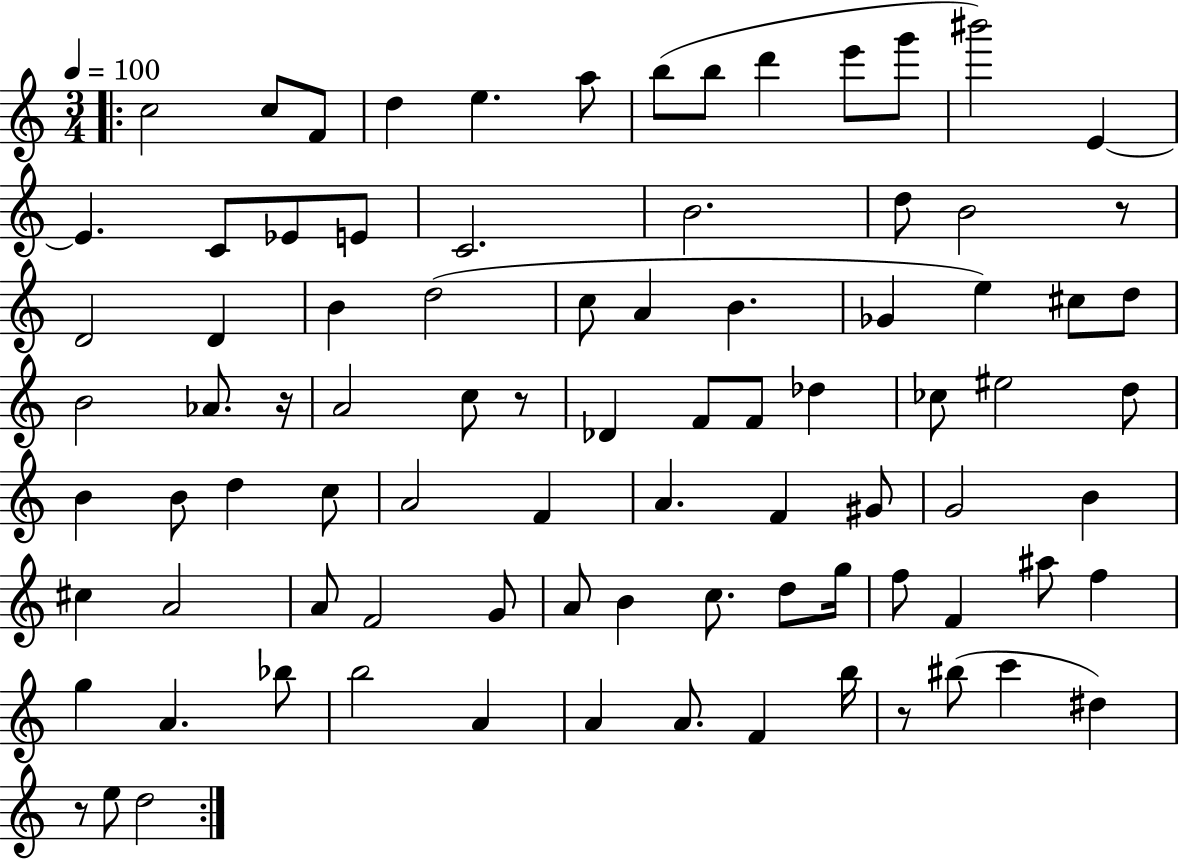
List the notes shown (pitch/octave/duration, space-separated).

C5/h C5/e F4/e D5/q E5/q. A5/e B5/e B5/e D6/q E6/e G6/e B#6/h E4/q E4/q. C4/e Eb4/e E4/e C4/h. B4/h. D5/e B4/h R/e D4/h D4/q B4/q D5/h C5/e A4/q B4/q. Gb4/q E5/q C#5/e D5/e B4/h Ab4/e. R/s A4/h C5/e R/e Db4/q F4/e F4/e Db5/q Cb5/e E#5/h D5/e B4/q B4/e D5/q C5/e A4/h F4/q A4/q. F4/q G#4/e G4/h B4/q C#5/q A4/h A4/e F4/h G4/e A4/e B4/q C5/e. D5/e G5/s F5/e F4/q A#5/e F5/q G5/q A4/q. Bb5/e B5/h A4/q A4/q A4/e. F4/q B5/s R/e B#5/e C6/q D#5/q R/e E5/e D5/h